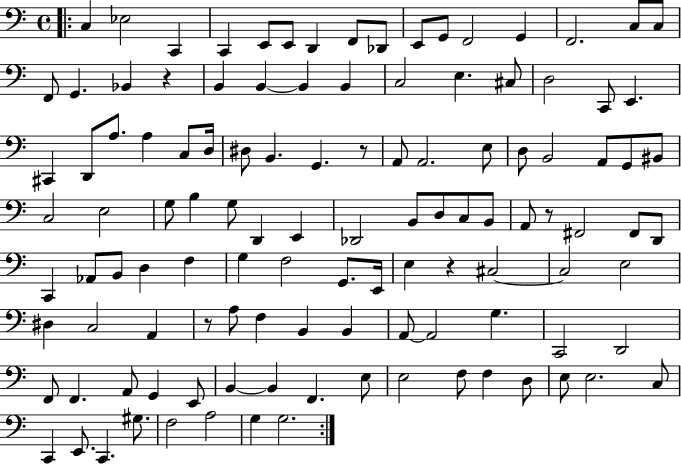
C3/q Eb3/h C2/q C2/q E2/e E2/e D2/q F2/e Db2/e E2/e G2/e F2/h G2/q F2/h. C3/e C3/e F2/e G2/q. Bb2/q R/q B2/q B2/q B2/q B2/q C3/h E3/q. C#3/e D3/h C2/e E2/q. C#2/q D2/e A3/e. A3/q C3/e D3/s D#3/e B2/q. G2/q. R/e A2/e A2/h. E3/e D3/e B2/h A2/e G2/e B#2/e C3/h E3/h G3/e B3/q G3/e D2/q E2/q Db2/h B2/e D3/e C3/e B2/e A2/e R/e F#2/h F#2/e D2/e C2/q Ab2/e B2/e D3/q F3/q G3/q F3/h G2/e. E2/s E3/q R/q C#3/h C#3/h E3/h D#3/q C3/h A2/q R/e A3/e F3/q B2/q B2/q A2/e A2/h G3/q. C2/h D2/h F2/e F2/q. A2/e G2/q E2/e B2/q B2/q F2/q. E3/e E3/h F3/e F3/q D3/e E3/e E3/h. C3/e C2/q E2/e. C2/q. G#3/e. F3/h A3/h G3/q G3/h.